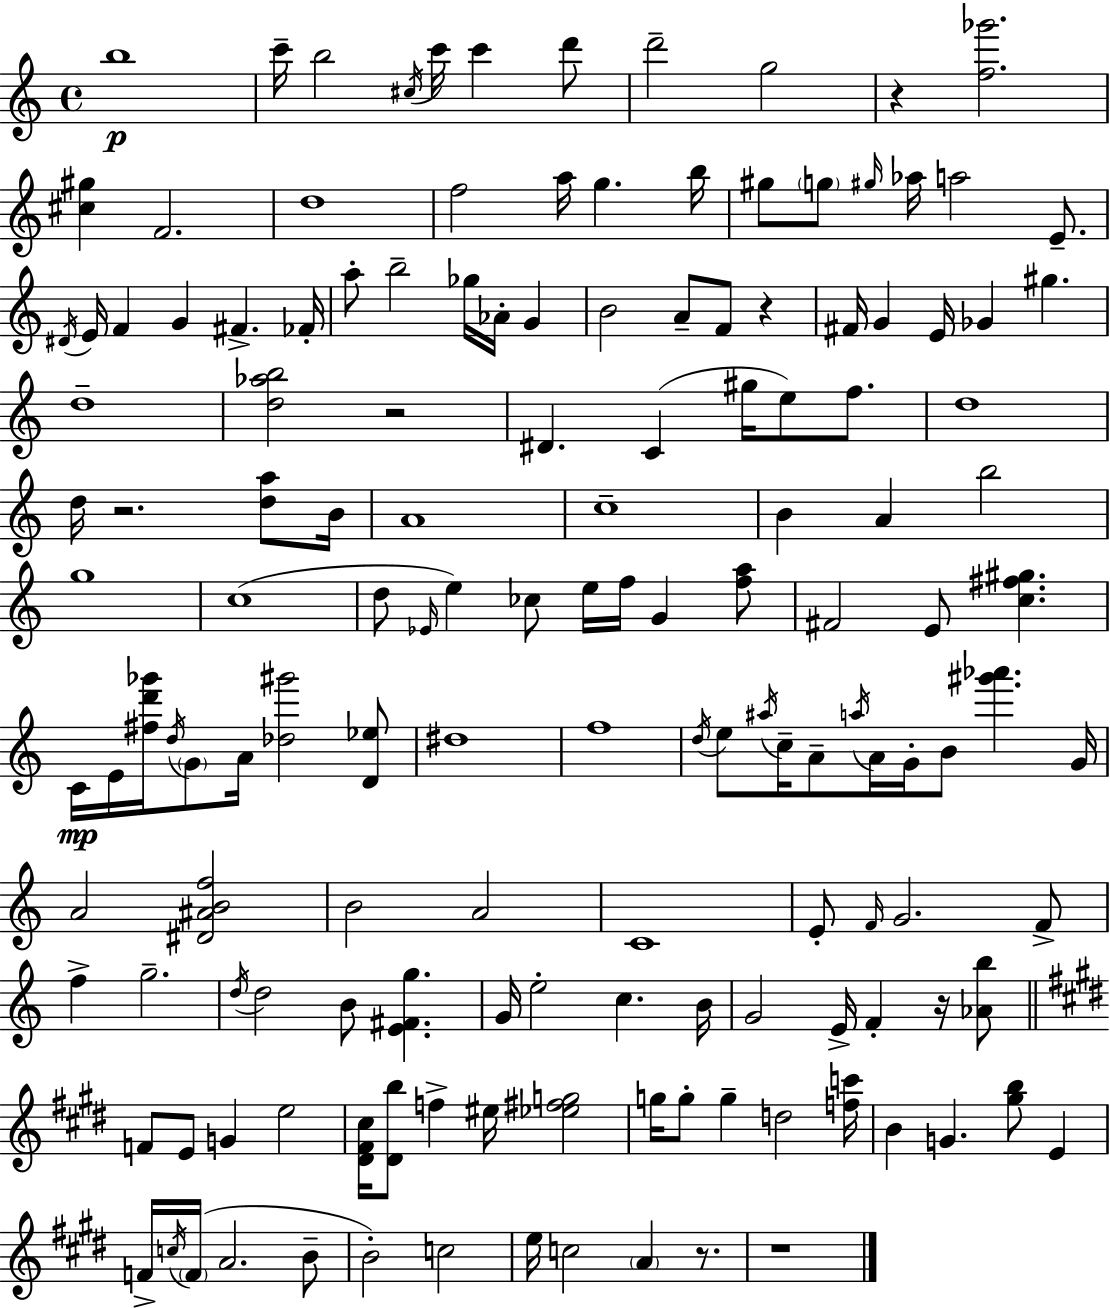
{
  \clef treble
  \time 4/4
  \defaultTimeSignature
  \key a \minor
  b''1\p | c'''16-- b''2 \acciaccatura { cis''16 } c'''16 c'''4 d'''8 | d'''2-- g''2 | r4 <f'' ges'''>2. | \break <cis'' gis''>4 f'2. | d''1 | f''2 a''16 g''4. b''16 | gis''8 \parenthesize g''8 \grace { gis''16 } aes''16 a''2 e'8.-- | \break \acciaccatura { dis'16 } e'16 f'4 g'4 fis'4.-> fes'16-. | a''8-. b''2-- ges''16 aes'16-. g'4 | b'2 a'8-- f'8 r4 | fis'16 g'4 e'16 ges'4 gis''4. | \break d''1-- | <d'' aes'' b''>2 r2 | dis'4. c'4( gis''16 e''8) f''8. | d''1 | \break d''16 r2. <d'' a''>8 b'16 | a'1 | c''1-- | b'4 a'4 b''2 | \break g''1 | c''1( | d''8 \grace { ees'16 } e''4) ces''8 e''16 f''16 g'4 <f'' a''>8 | fis'2 e'8 <c'' fis'' gis''>4. | \break c'16\mp e'16 <fis'' d''' ges'''>16 \acciaccatura { d''16 } \parenthesize g'8 a'16 <des'' gis'''>2 <d' ees''>8 | dis''1 | f''1 | \acciaccatura { d''16 } e''8 \acciaccatura { ais''16 } c''16-- a'8-- \acciaccatura { a''16 } a'16 g'16-. b'8 <gis''' aes'''>4. g'16 | \break a'2 <dis' ais' b' f''>2 | b'2 a'2 | c'1 | e'8-. \grace { f'16 } g'2. f'8-> | \break f''4-> g''2.-- | \acciaccatura { d''16 } d''2 b'8 <e' fis' g''>4. | g'16 e''2-. c''4. b'16 | g'2 e'16-> f'4-. r16 <aes' b''>8 | \break \bar "||" \break \key e \major f'8 e'8 g'4 e''2 | <dis' fis' cis''>16 <dis' b''>8 f''4-> eis''16 <ees'' fis'' g''>2 | g''16 g''8-. g''4-- d''2 <f'' c'''>16 | b'4 g'4. <gis'' b''>8 e'4 | \break f'16-> \acciaccatura { c''16 } \parenthesize f'16( a'2. b'8-- | b'2-.) c''2 | e''16 c''2 \parenthesize a'4 r8. | r1 | \break \bar "|."
}